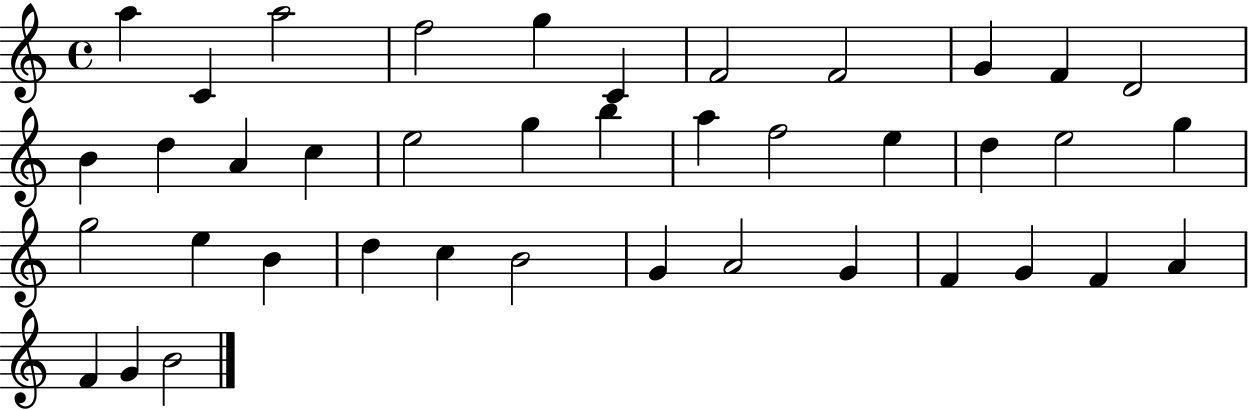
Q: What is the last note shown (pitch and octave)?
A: B4